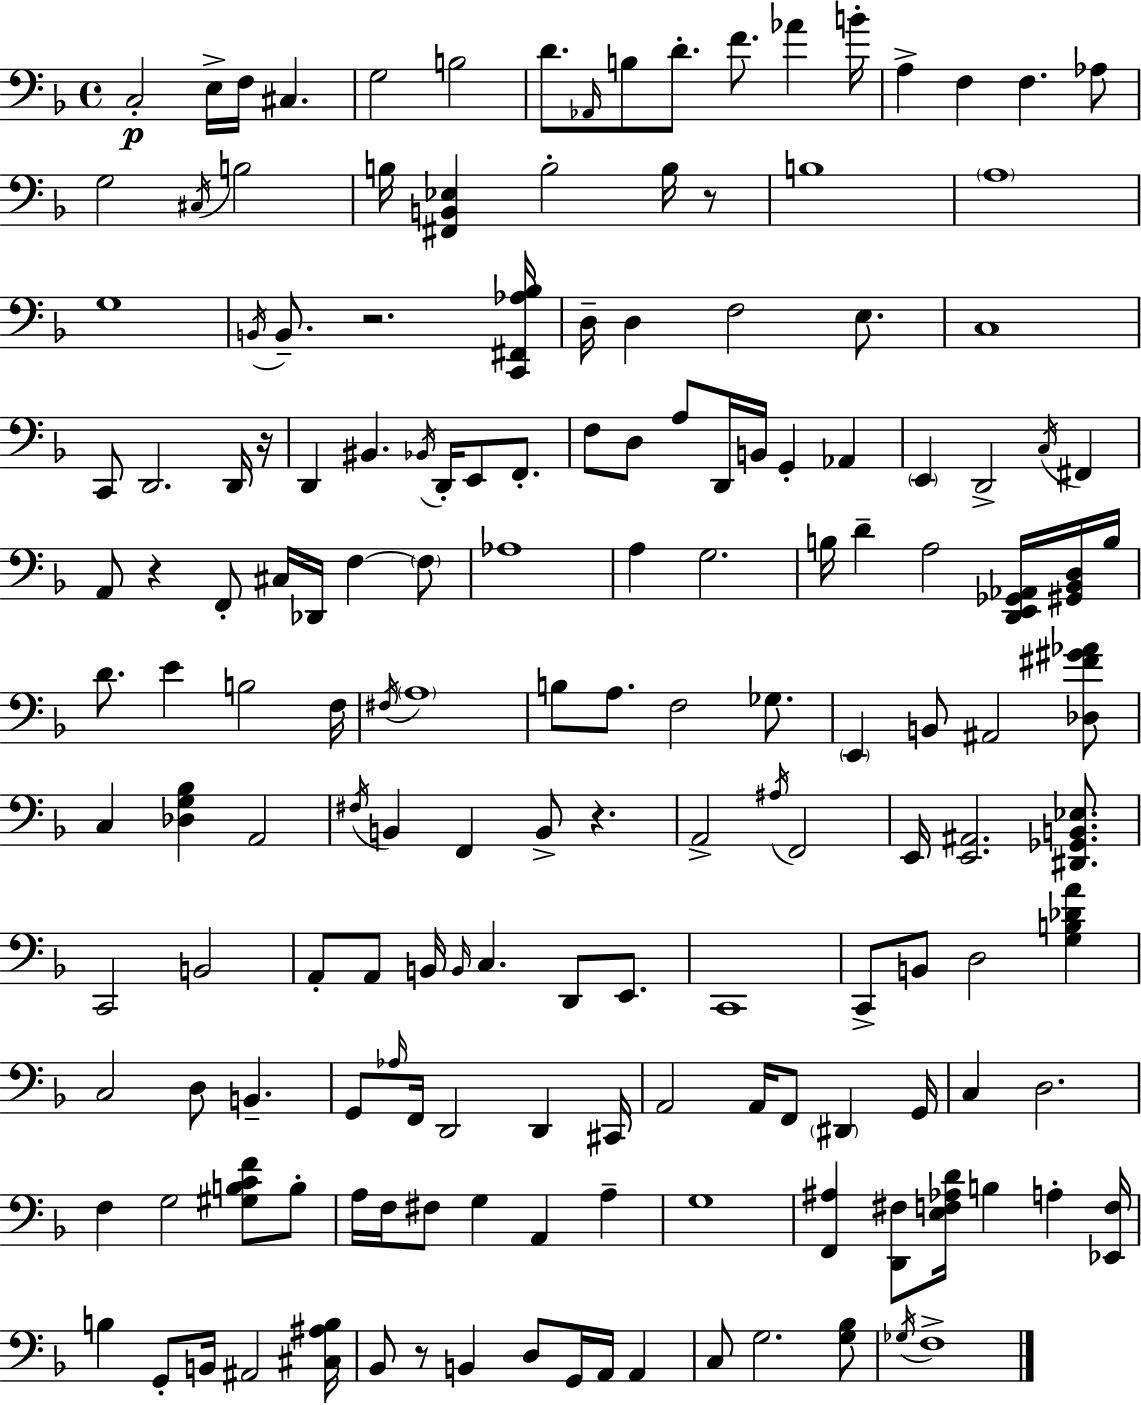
{
  \clef bass
  \time 4/4
  \defaultTimeSignature
  \key d \minor
  c2-.\p e16-> f16 cis4. | g2 b2 | d'8. \grace { aes,16 } b8 d'8.-. f'8. aes'4 b'16-. | a4-> f4 f4. aes8 | \break g2 \acciaccatura { cis16 } b2 | b16 <fis, b, ees>4 b2-. b16 r8 | b1 | \parenthesize a1 | \break g1 | \acciaccatura { b,16 } b,8.-- r2. <c, fis, aes bes>16 | d16-- d4 f2 e8. | c1 | \break c,8 d,2. d,16 r16 | d,4 bis,4. \acciaccatura { bes,16 } d,16-. e,8 f,8.-. | f8 d8 a8 d,16 b,16 g,4-. aes,4 | \parenthesize e,4 d,2-> \acciaccatura { c16 } fis,4 | \break a,8 r4 f,8-. cis16 des,16 f4~ \parenthesize f8 | aes1 | a4 g2. | b16 d'4-- a2 <d, e, ges, aes,>16 <gis, bes, d>16 b16 | \break d'8. e'4 b2 f16 | \acciaccatura { fis16 } \parenthesize a1 | b8 a8. f2 ges8. | \parenthesize e,4 b,8 ais,2 <des fis' gis' aes'>8 | \break c4 <des g bes>4 a,2 | \acciaccatura { fis16 } b,4 f,4 b,8-> r4. | a,2-> \acciaccatura { ais16 } f,2 | e,16 <e, ais,>2. <dis, ges, b, ees>8. | \break c,2 b,2 | a,8-. a,8 b,16 \grace { b,16 } c4. d,8 e,8. | c,1 | c,8-> b,8 d2 <g b des' a'>4 | \break c2 d8 b,4.-- | g,8 \grace { aes16 } f,16 d,2 d,4 cis,16 | a,2 a,16 f,8 \parenthesize dis,4 g,16 | c4 d2. | \break f4 g2 <gis b c' f'>8 b8-. | a16 f16 fis8 g4 a,4 a4-- | g1 | <f, ais>4 <d, fis>8 <e f aes d'>16 b4 a4-. <ees, f>16 | \break b4 g,8-. b,16 ais,2 <cis ais b>16 | bes,8 r8 b,4 d8 g,16 a,16 a,4 | c8 g2. <g bes>8 | \acciaccatura { ges16 } f1-> | \break \bar "|."
}